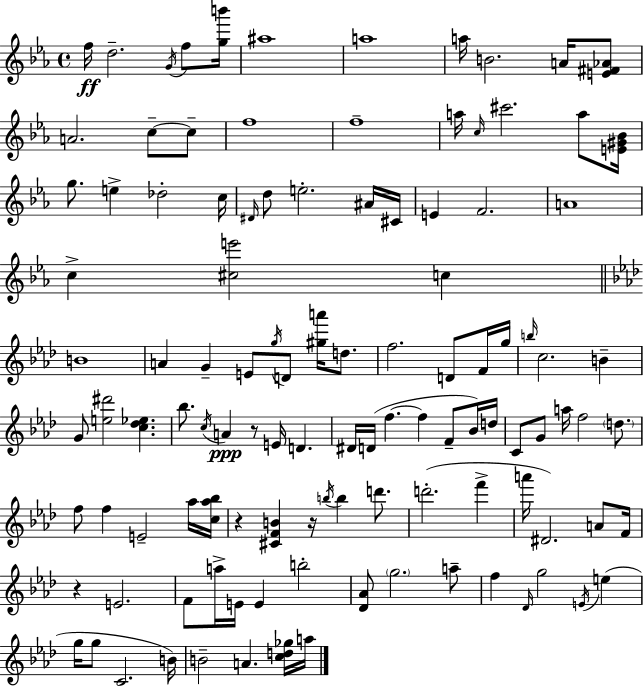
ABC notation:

X:1
T:
M:C
L:1/8
K:Eb
!ff!f/2 !tenuto!d6 {/G/2} f [g=b']/2 | ^a8 | =a8 | =a/2 =B6 =A/2 [=E^F_A] |
=A6 !tenuto!c- !tenuto!c | f8 | !tenuto!f8 | =a/2 {c/2} ^c'6 =a [=E^GB]/2 |
g3/2 !accent!=e2 ._d4 c/2 | {^D/2} =d .=e6 ^A/2 ^C/2 | =E2 F6 | =A8 |
!accent!c2 [^c=e']4 =c2 ||
K:Ab
=B8 | =A2 !tenuto!G2 =E {/g/2} =D [^g=a']/2 =d3/2 | f6 =D F/2 g/2 | {=b/2} c6 !tenuto!=B2 |
G [=e^d']4 [c_d_e]3 | b3/2 {/c/2} !ppp!=A2 z =E/2 =D3 | ^D/2 (=D/2 f3- f2 !tenuto!F B/2) =d/2 | C G =a/2 f4 =d3/2 |
f f2 !tenuto!=E4 a/2 [cab]/2 | z2 [^CF=B]2 z/2 {/=b/2} =b2 =d'3/2 | (.=d'6 !accent!f'2 | =a'/2 ^D6) =A F/2 |
z2 =E6 | F !accent!=a/2 =E/2 =E2 .=b4 | [DA] g6 !tenuto!=a | f2 {D/2} g4 {/=E/2} (=e2 |
g/2 g C6 =B/2) | !tenuto!=B4 =A3 [c=d_g]/2 =a/2 |]